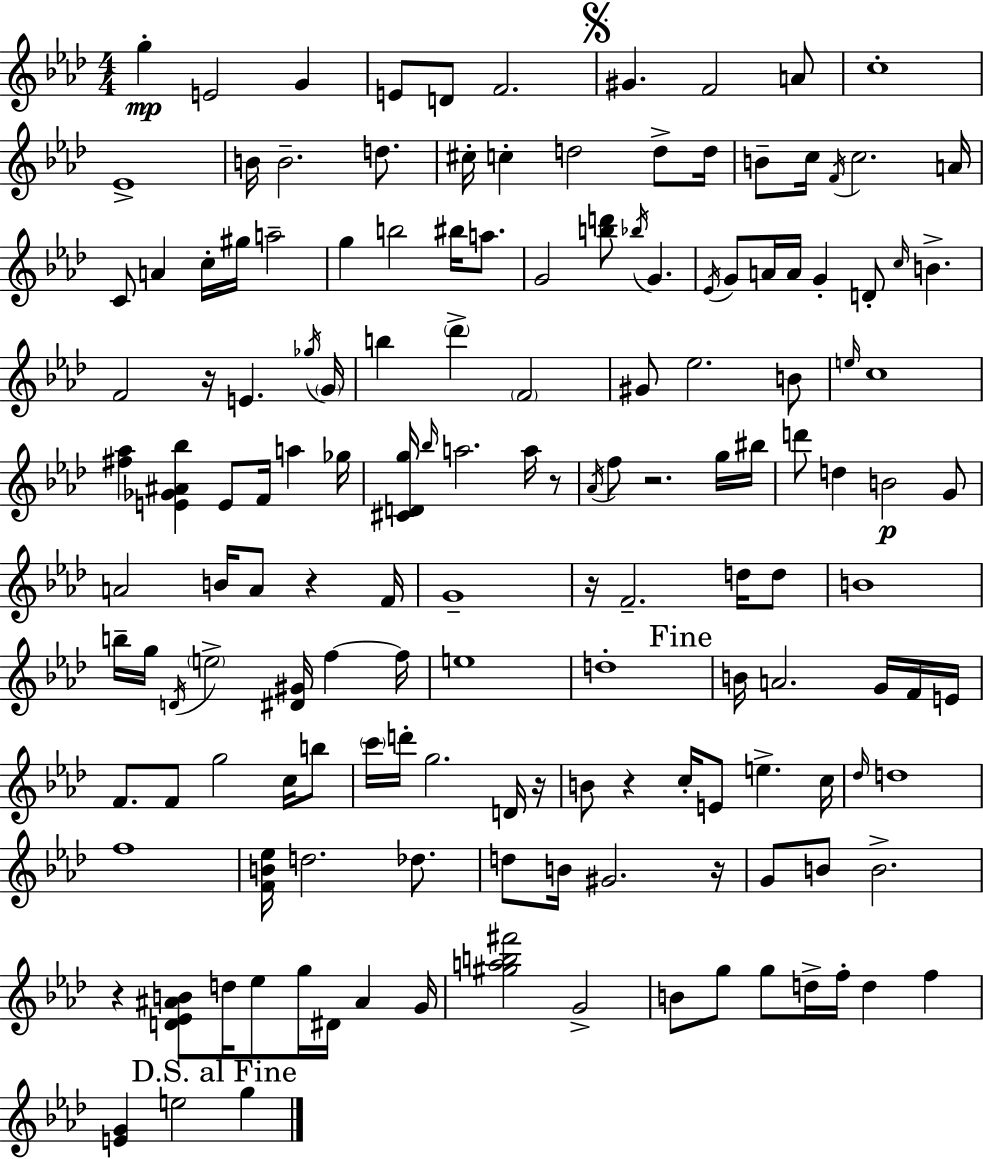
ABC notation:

X:1
T:
M:4/4
L:1/8
K:Fm
!mp!.g2 =E4 G2 | =E =D F6 !segno!| ^G3 F4 =A | .c8 |
!accent!E8 | =B/2 !tenuto!=B6 =d3/2 | .^c/2 .=c2 =d4 !accent!=d =d/2 | !tenuto!=B c/2 {/F/2} c6 =A/2 |
C =A2 .c/2 ^g/2 !tenuto!=a4 | g2 =b4 ^b/2 =a3/2 | G4 [=b=d'] {/_b/2} G3 | {/E/2} G =A/2 =A/2 .G2 .=D {c/2} !accent!=B3 |
F4 z/2 =E3 {/_g/2} =G/2 | =b2 !accent!d'2 F4 | ^G e6 =B | {=e/2} c8 |
[^fa]2 [=E_G^Ab]2 =E =F/2 =a2 _g/2 | [^C=Dg]/2 {b/2} =a6 =a/2 z | {/A/2} f z6 g/2 ^b/2 | =d' =d2 !p!=B4 G |
=A4 =B/2 =A z2 F/2 | !tenuto!G8 | z/2 !tenuto!F6 =d/2 =d | =B8 |
!tenuto!=b/2 g/2 {/=D/2} !accent!=e4 [^D^G]/2 f2- f/2 | =e8 | .=d8 "^Fine"| =B/2 =A6 G/2 F/2 =E/2 |
F3/2 F g4 c/2 =b | c'/2 .=d'/2 g6 =D/2 z/2 | =B z2 .c/2 =E !accent!=e3 c/2 | {d/2} =d8 |
f8 | [F=Be]/2 =d6 _d3/2 | =d =B/2 ^G6 z/2 | G =B !accent!=B6 |
z2 [=DE^A=B] =d/2 e g/2 ^D/2 ^A2 G/2 | [^g=a=b^f']4 !accent!=G4 | =B g g !accent!=d/2 .f/2 =d2 f2 | [=EG]2 =e4 g2 "^D.S. al Fine"|]